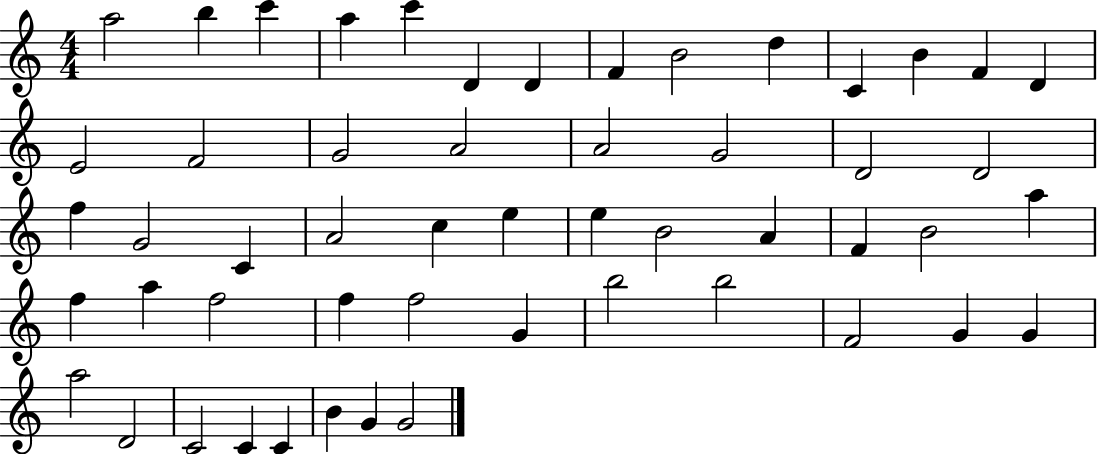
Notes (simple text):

A5/h B5/q C6/q A5/q C6/q D4/q D4/q F4/q B4/h D5/q C4/q B4/q F4/q D4/q E4/h F4/h G4/h A4/h A4/h G4/h D4/h D4/h F5/q G4/h C4/q A4/h C5/q E5/q E5/q B4/h A4/q F4/q B4/h A5/q F5/q A5/q F5/h F5/q F5/h G4/q B5/h B5/h F4/h G4/q G4/q A5/h D4/h C4/h C4/q C4/q B4/q G4/q G4/h